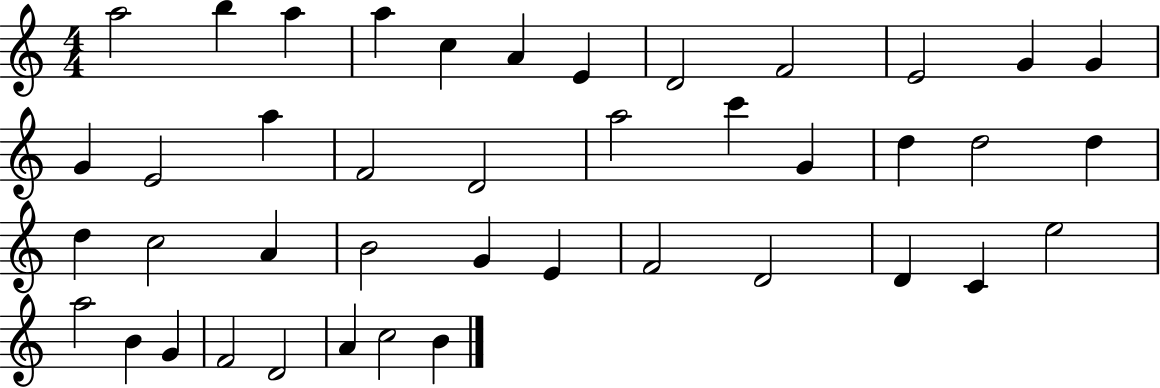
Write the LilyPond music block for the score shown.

{
  \clef treble
  \numericTimeSignature
  \time 4/4
  \key c \major
  a''2 b''4 a''4 | a''4 c''4 a'4 e'4 | d'2 f'2 | e'2 g'4 g'4 | \break g'4 e'2 a''4 | f'2 d'2 | a''2 c'''4 g'4 | d''4 d''2 d''4 | \break d''4 c''2 a'4 | b'2 g'4 e'4 | f'2 d'2 | d'4 c'4 e''2 | \break a''2 b'4 g'4 | f'2 d'2 | a'4 c''2 b'4 | \bar "|."
}